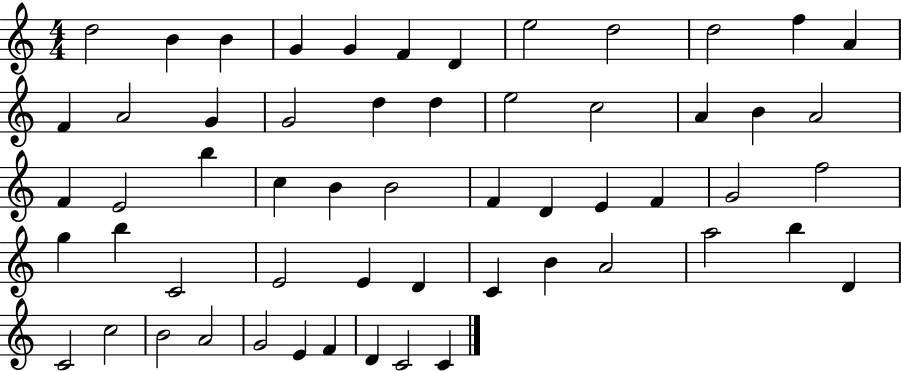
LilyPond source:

{
  \clef treble
  \numericTimeSignature
  \time 4/4
  \key c \major
  d''2 b'4 b'4 | g'4 g'4 f'4 d'4 | e''2 d''2 | d''2 f''4 a'4 | \break f'4 a'2 g'4 | g'2 d''4 d''4 | e''2 c''2 | a'4 b'4 a'2 | \break f'4 e'2 b''4 | c''4 b'4 b'2 | f'4 d'4 e'4 f'4 | g'2 f''2 | \break g''4 b''4 c'2 | e'2 e'4 d'4 | c'4 b'4 a'2 | a''2 b''4 d'4 | \break c'2 c''2 | b'2 a'2 | g'2 e'4 f'4 | d'4 c'2 c'4 | \break \bar "|."
}